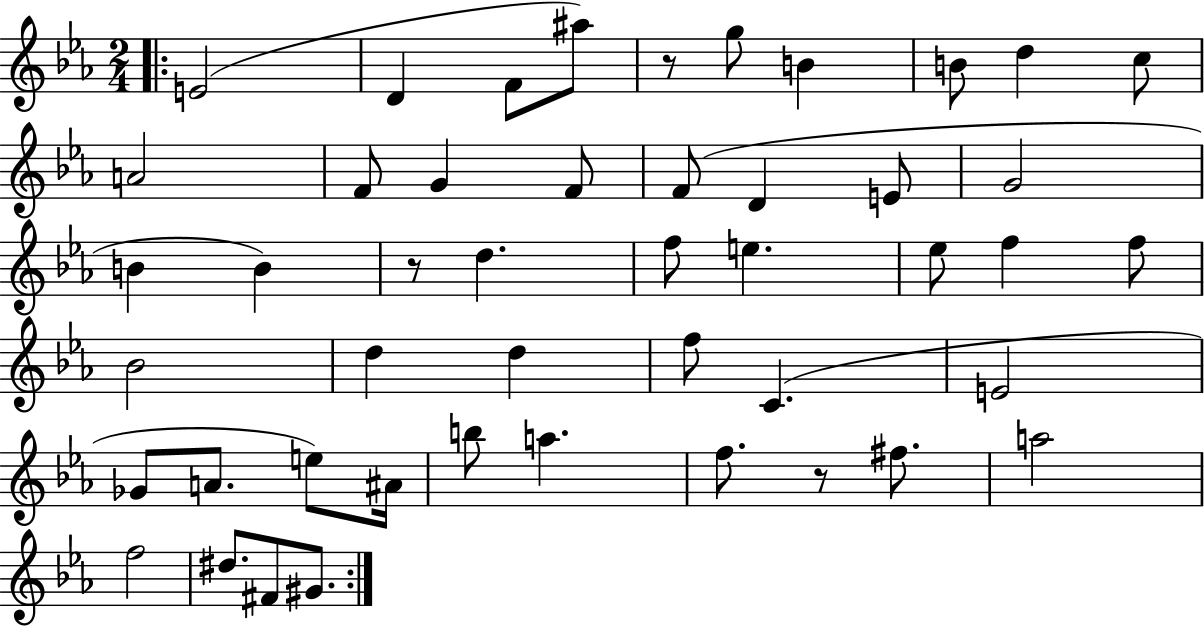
E4/h D4/q F4/e A#5/e R/e G5/e B4/q B4/e D5/q C5/e A4/h F4/e G4/q F4/e F4/e D4/q E4/e G4/h B4/q B4/q R/e D5/q. F5/e E5/q. Eb5/e F5/q F5/e Bb4/h D5/q D5/q F5/e C4/q. E4/h Gb4/e A4/e. E5/e A#4/s B5/e A5/q. F5/e. R/e F#5/e. A5/h F5/h D#5/e. F#4/e G#4/e.